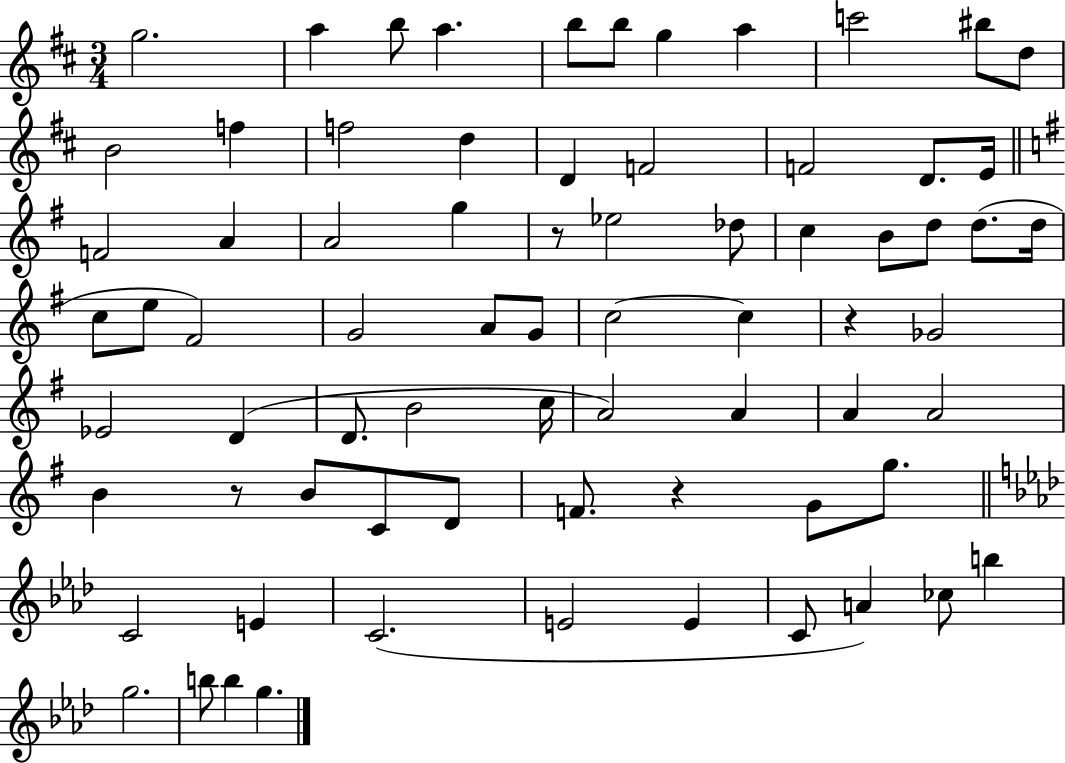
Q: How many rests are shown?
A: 4